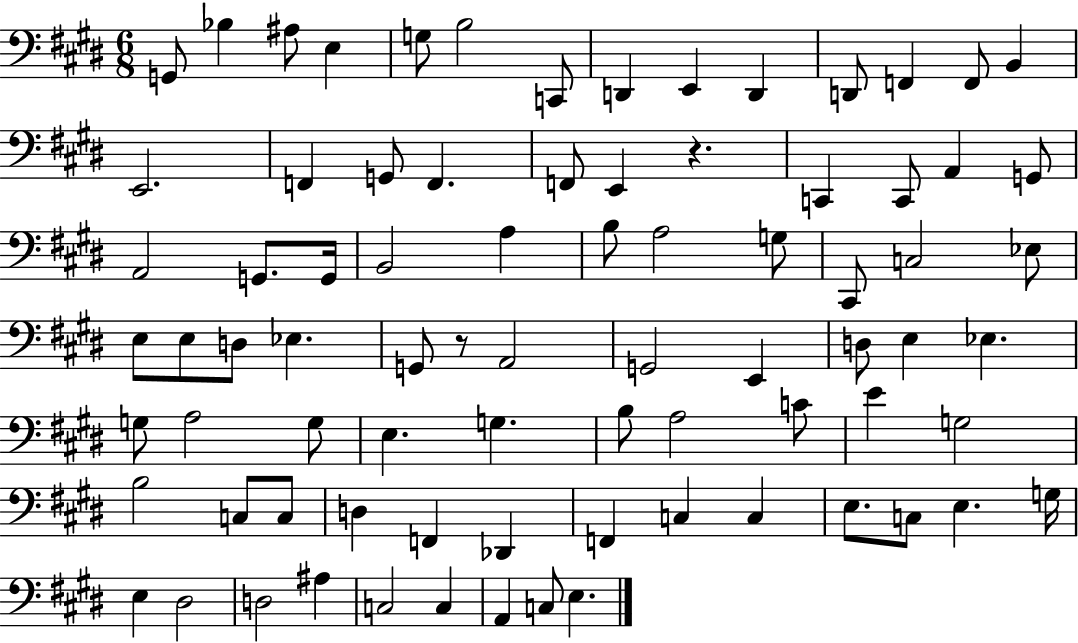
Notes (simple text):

G2/e Bb3/q A#3/e E3/q G3/e B3/h C2/e D2/q E2/q D2/q D2/e F2/q F2/e B2/q E2/h. F2/q G2/e F2/q. F2/e E2/q R/q. C2/q C2/e A2/q G2/e A2/h G2/e. G2/s B2/h A3/q B3/e A3/h G3/e C#2/e C3/h Eb3/e E3/e E3/e D3/e Eb3/q. G2/e R/e A2/h G2/h E2/q D3/e E3/q Eb3/q. G3/e A3/h G3/e E3/q. G3/q. B3/e A3/h C4/e E4/q G3/h B3/h C3/e C3/e D3/q F2/q Db2/q F2/q C3/q C3/q E3/e. C3/e E3/q. G3/s E3/q D#3/h D3/h A#3/q C3/h C3/q A2/q C3/e E3/q.